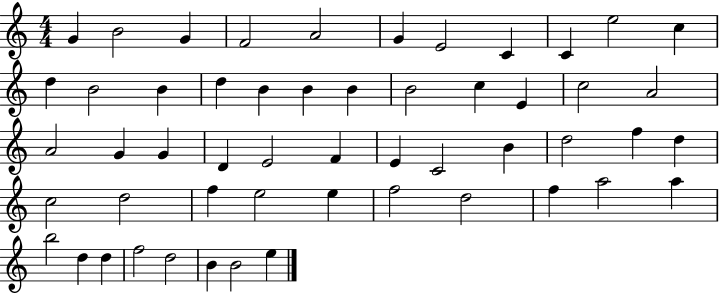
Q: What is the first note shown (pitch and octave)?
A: G4